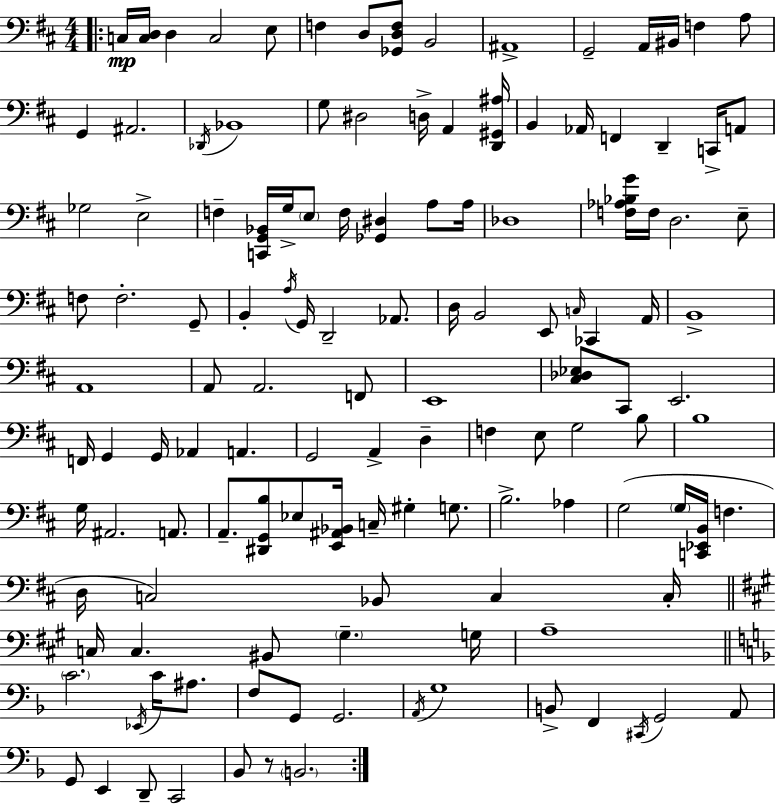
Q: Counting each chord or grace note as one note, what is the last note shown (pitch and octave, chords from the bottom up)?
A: B2